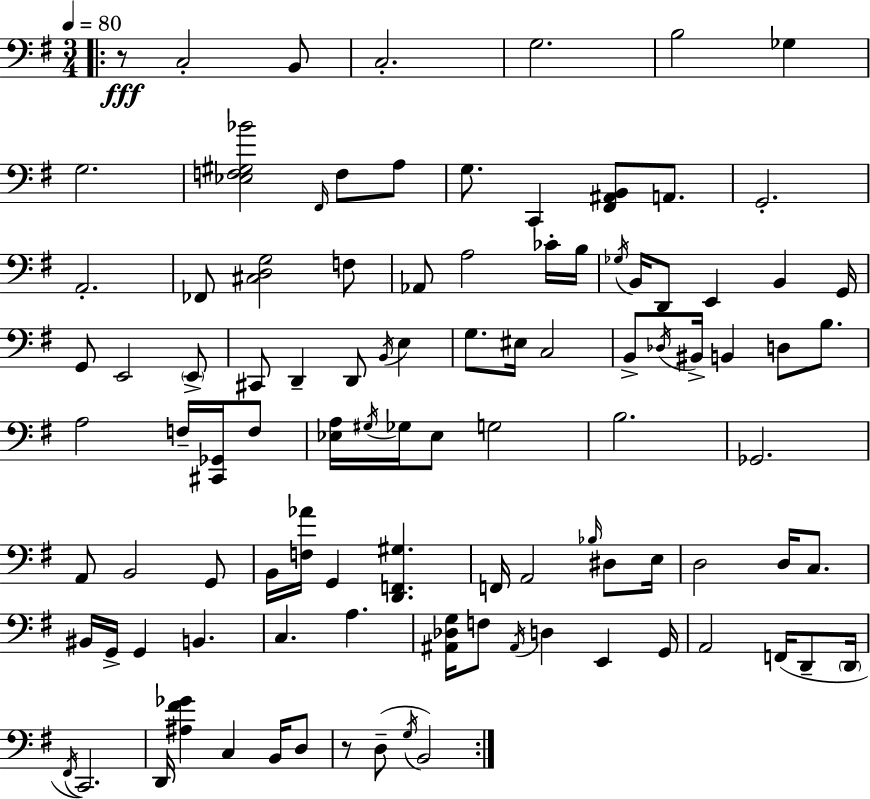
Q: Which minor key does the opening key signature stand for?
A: E minor